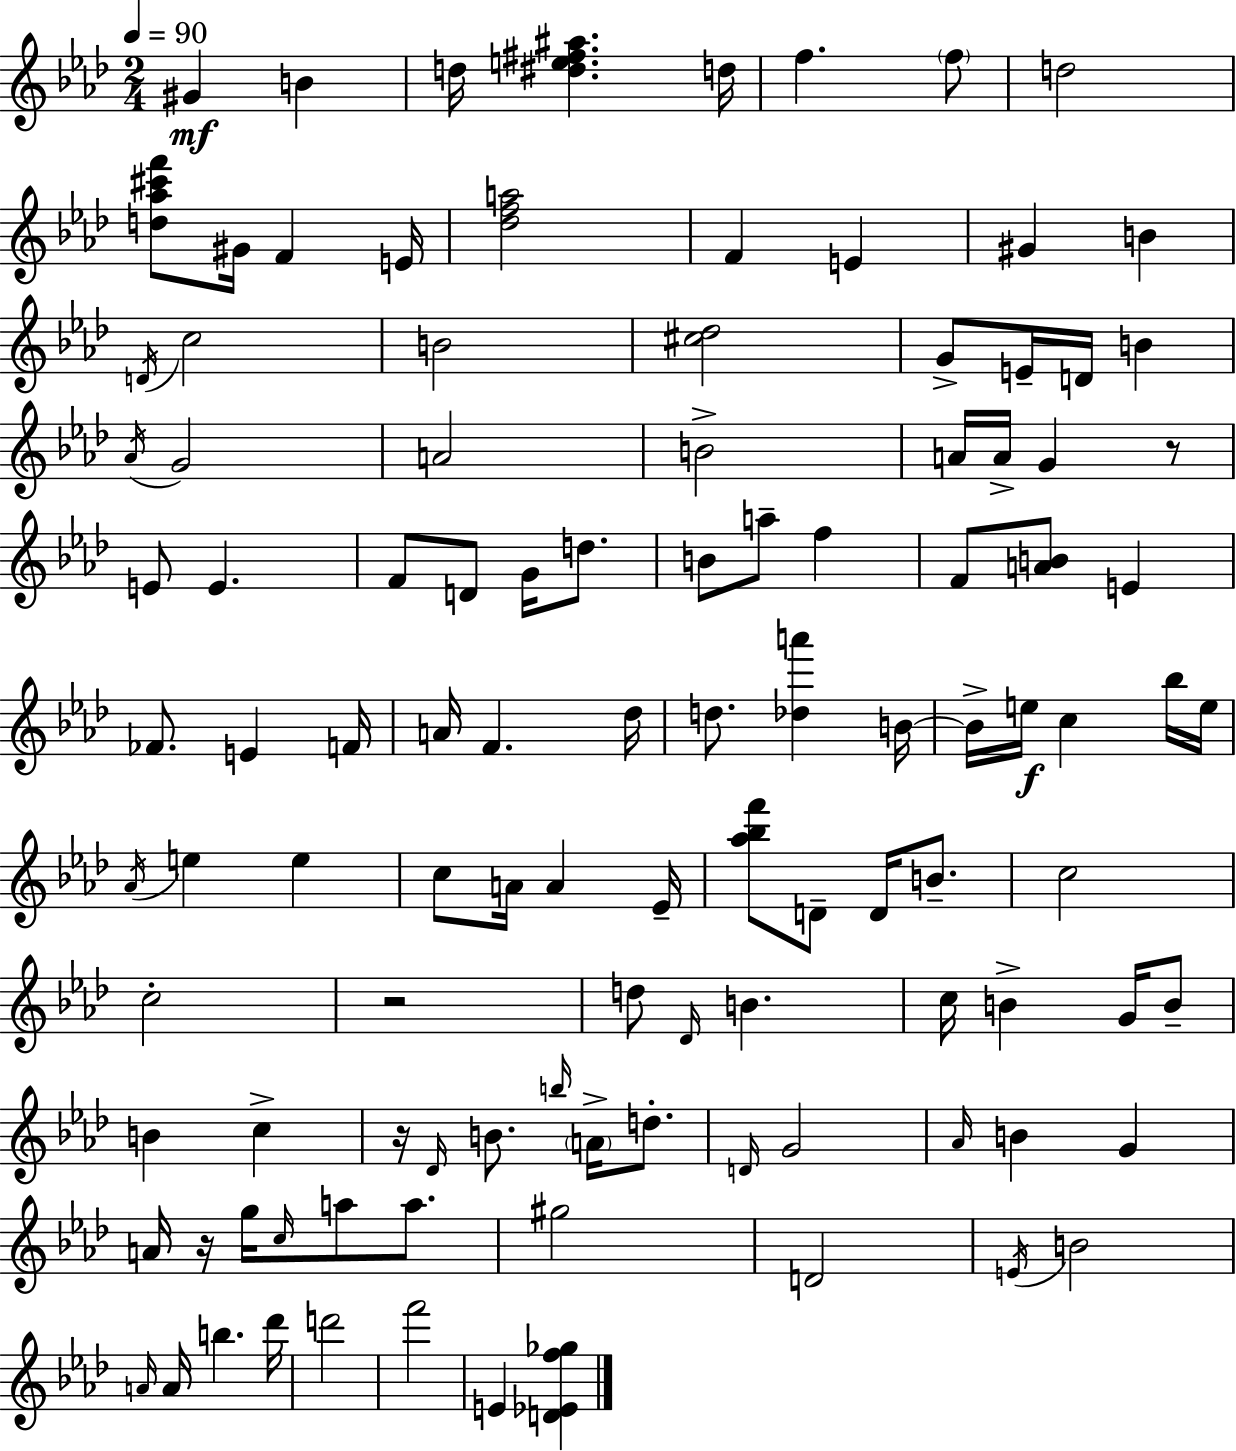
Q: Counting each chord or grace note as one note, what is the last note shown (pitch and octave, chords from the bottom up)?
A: [D4,Eb4,F5,Gb5]